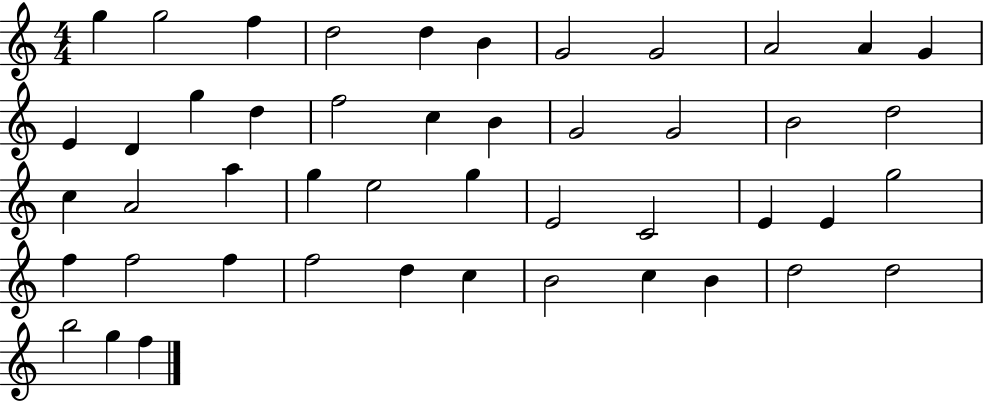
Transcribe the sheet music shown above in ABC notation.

X:1
T:
M:4/4
L:1/8
K:C
g2 g4 f2 | d4 d2 B2 | G4 G4 | A4 A2 G2 |
E2 D2 g2 d2 | f4 c2 B2 | G4 G4 | B4 d4 |
c2 A4 a2 | g2 e4 g2 | E4 C4 | E2 E2 g4 |
f2 f4 f2 | f4 d2 c2 | B4 c2 B2 | d4 d4 |
b4 g2 f2 |]